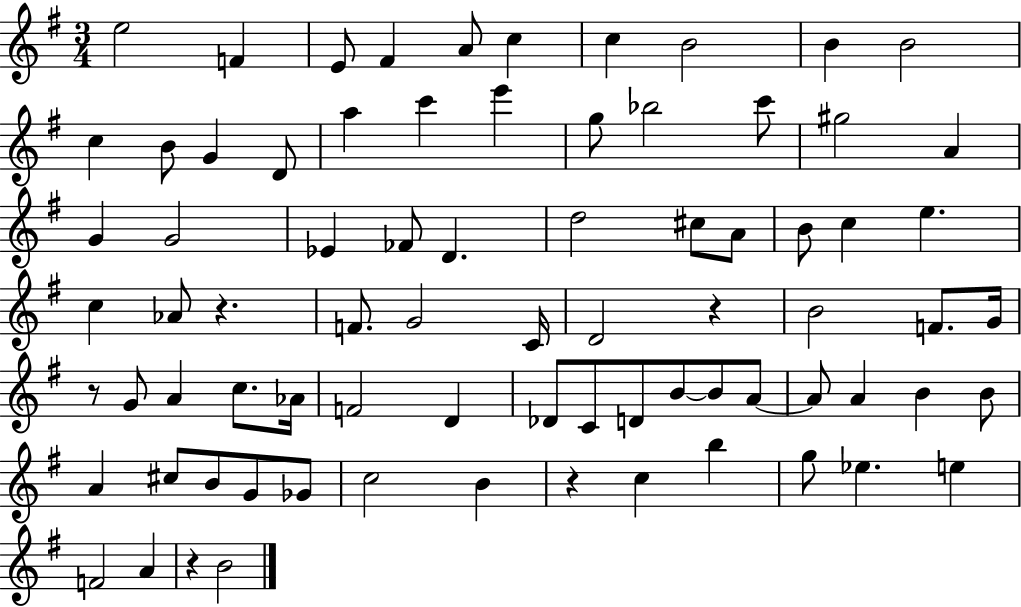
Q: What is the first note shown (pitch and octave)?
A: E5